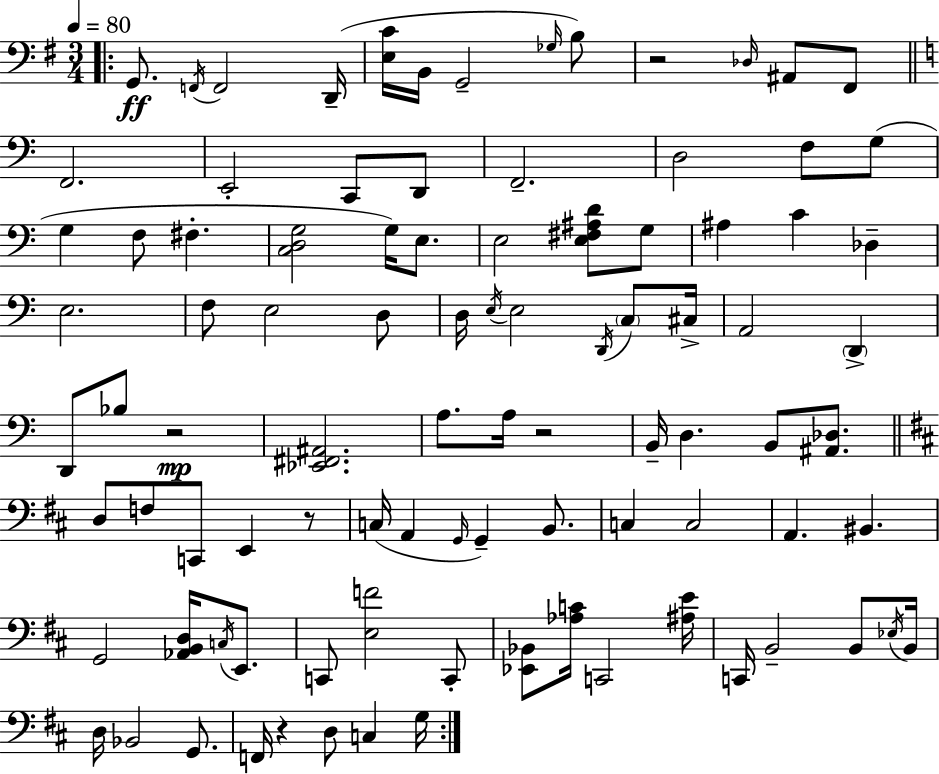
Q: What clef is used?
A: bass